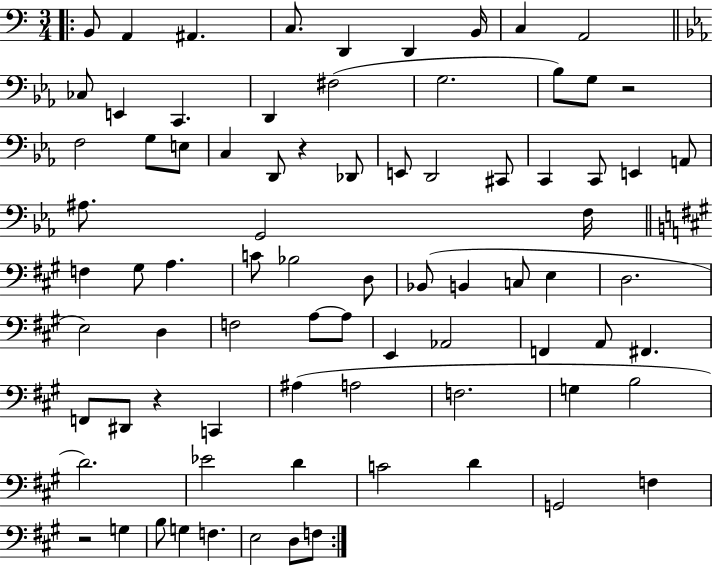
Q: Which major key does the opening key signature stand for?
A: C major